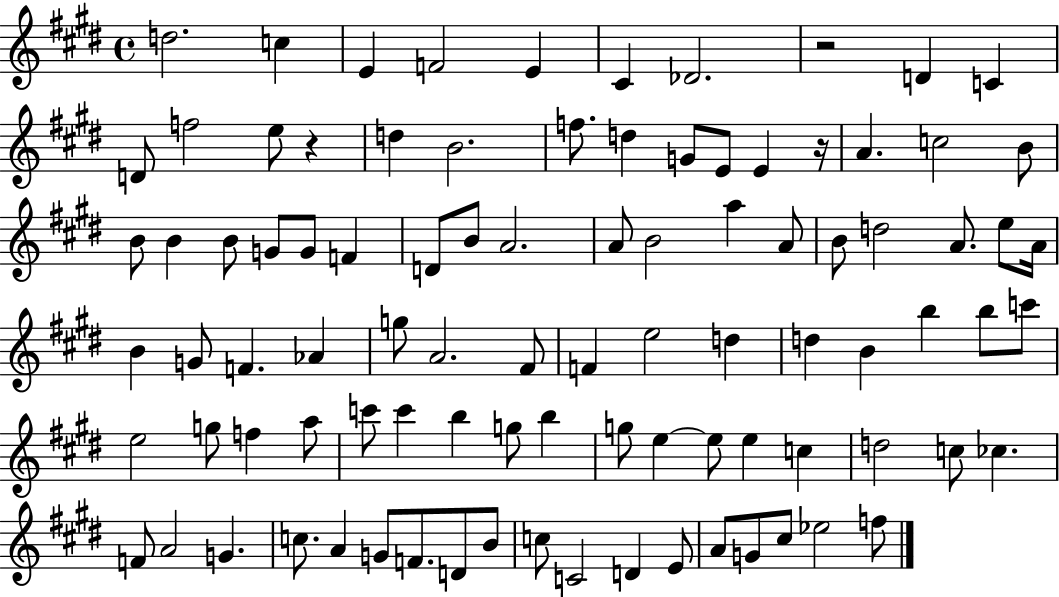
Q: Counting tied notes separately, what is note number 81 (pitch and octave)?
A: B4